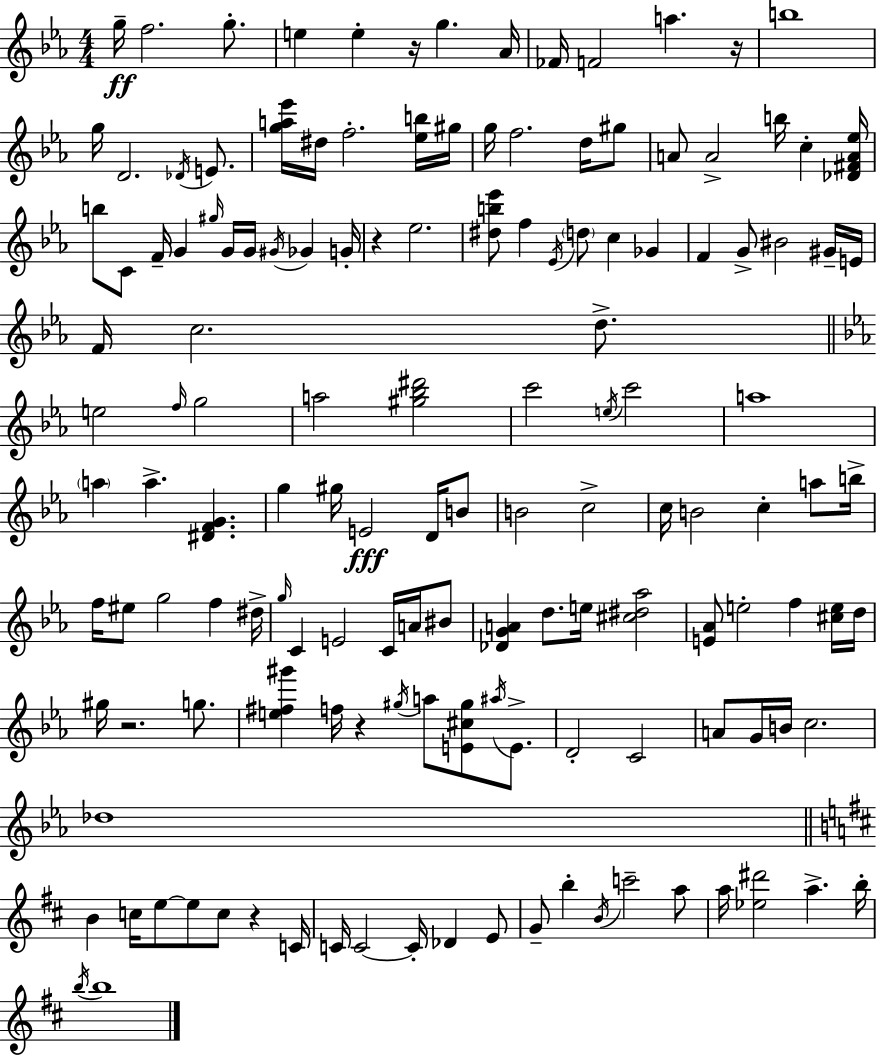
{
  \clef treble
  \numericTimeSignature
  \time 4/4
  \key c \minor
  g''16--\ff f''2. g''8.-. | e''4 e''4-. r16 g''4. aes'16 | fes'16 f'2 a''4. r16 | b''1 | \break g''16 d'2. \acciaccatura { des'16 } e'8. | <g'' a'' ees'''>16 dis''16 f''2.-. <ees'' b''>16 gis''16 | g''16 f''2. d''16 gis''8 | a'8 a'2-> b''16 c''4-. <des' fis' a' ees''>16 | \break b''8 c'8 f'16-- g'4 \grace { gis''16 } g'16 g'16 \acciaccatura { gis'16 } ges'4 g'16-. | r4 ees''2. | <dis'' b'' ees'''>8 f''4 \acciaccatura { ees'16 } \parenthesize d''8 c''4 ges'4 | f'4 g'8-> bis'2 gis'16-- e'16 | \break f'16 c''2. d''8.-> | \bar "||" \break \key c \minor e''2 \grace { f''16 } g''2 | a''2 <gis'' bes'' dis'''>2 | c'''2 \acciaccatura { e''16 } c'''2 | a''1 | \break \parenthesize a''4 a''4.-> <dis' f' g'>4. | g''4 gis''16 e'2\fff d'16 b'8 | b'2 c''2-> | c''16 b'2 c''4-. a''8 b''16-> | \break f''16 eis''8 g''2 f''4 dis''16-> | \grace { g''16 } c'4 e'2 c'16 a'16 bis'8 | <des' g' a'>4 d''8. e''16 <cis'' dis'' aes''>2 | <e' aes'>8 e''2-. f''4 <cis'' e''>16 d''16 | \break gis''16 r2. g''8. | <e'' fis'' gis'''>4 f''16 r4 \acciaccatura { gis''16 } a''8 <e' cis'' gis''>8 \acciaccatura { ais''16 } e'8.-> | d'2-. c'2 | a'8 g'16 b'16 c''2. | \break des''1 | \bar "||" \break \key d \major b'4 c''16 e''8~ e''8 c''8 r4 c'16 | c'16 c'2~ c'16-. des'4 e'8 | g'8-- b''4-. \acciaccatura { b'16 } c'''2-- a''8 | a''16 <ees'' dis'''>2 a''4.-> b''16-. | \break \acciaccatura { b''16 } b''1 | \bar "|."
}